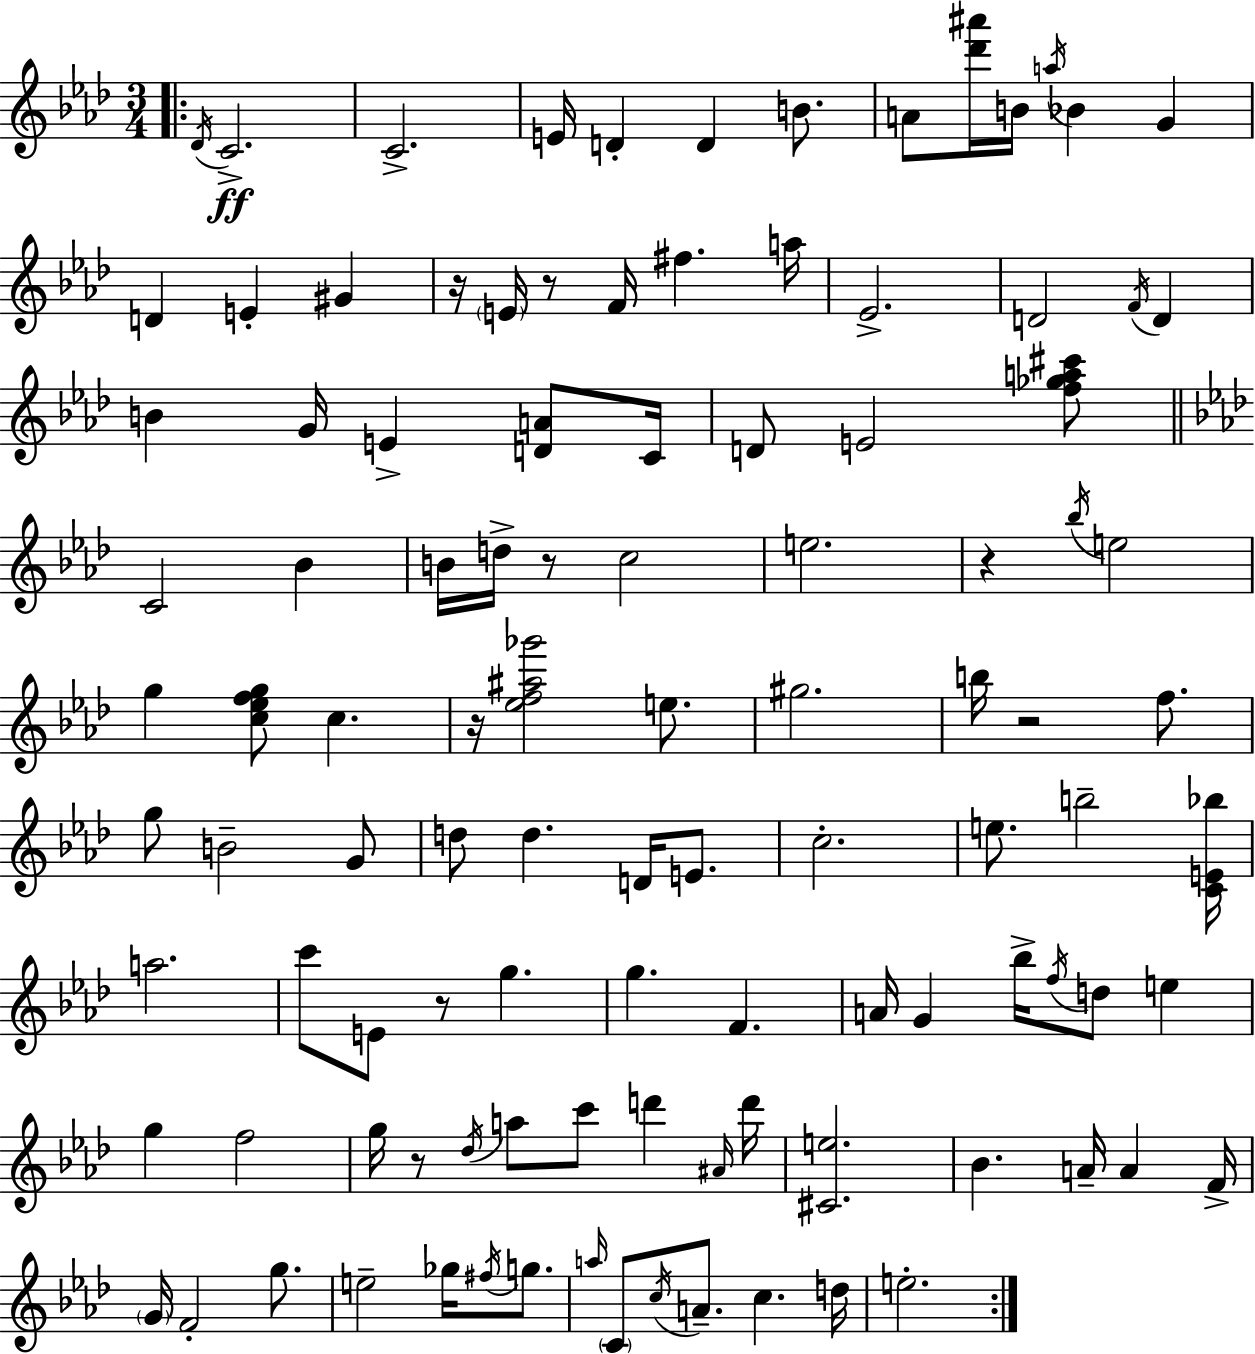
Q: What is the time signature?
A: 3/4